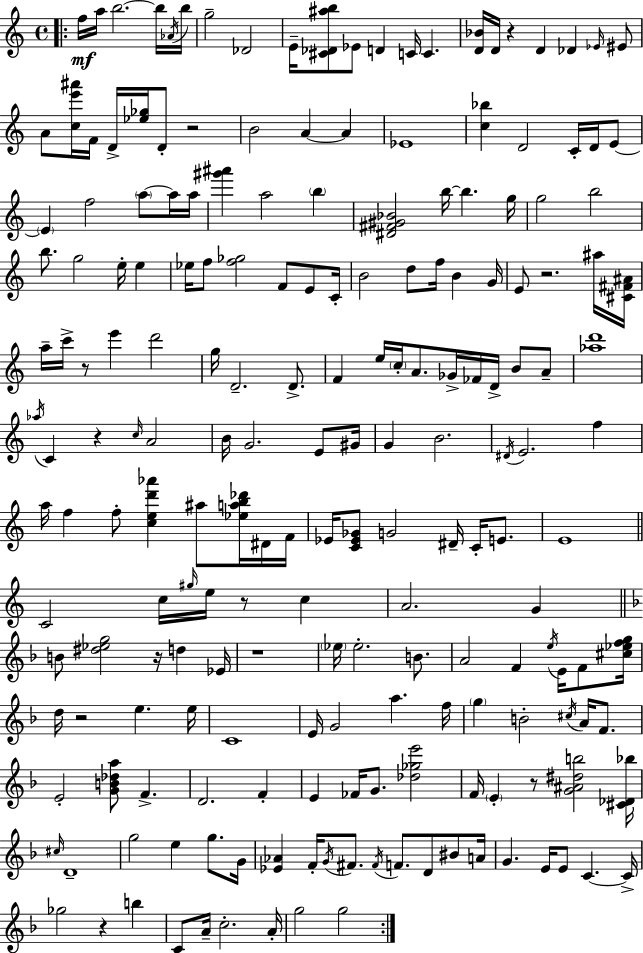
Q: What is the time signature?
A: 4/4